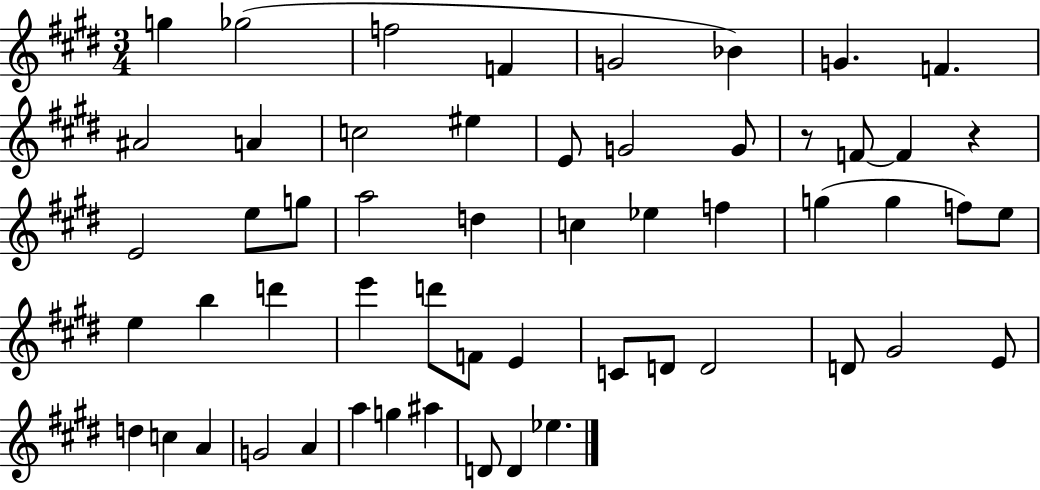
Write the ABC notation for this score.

X:1
T:
M:3/4
L:1/8
K:E
=g2 (_g4 | =f4 =F2 | =G4 _B2) | =G3 =F3 |
^A4 =A2 | =c4 ^e2 | E =G4 =G | z =F- =F2 z2 |
E4 e =g | a4 =d2 | =c2 _e2 =f2 | (=g2 =g2 =f) e |
e2 b2 =d'2 | e'2 =d' =F E2 | =C =D =D4 | =D G4 E |
=d2 =c2 A2 | =G4 A2 | a2 =g2 ^a2 | =D =D2 _e3 |]